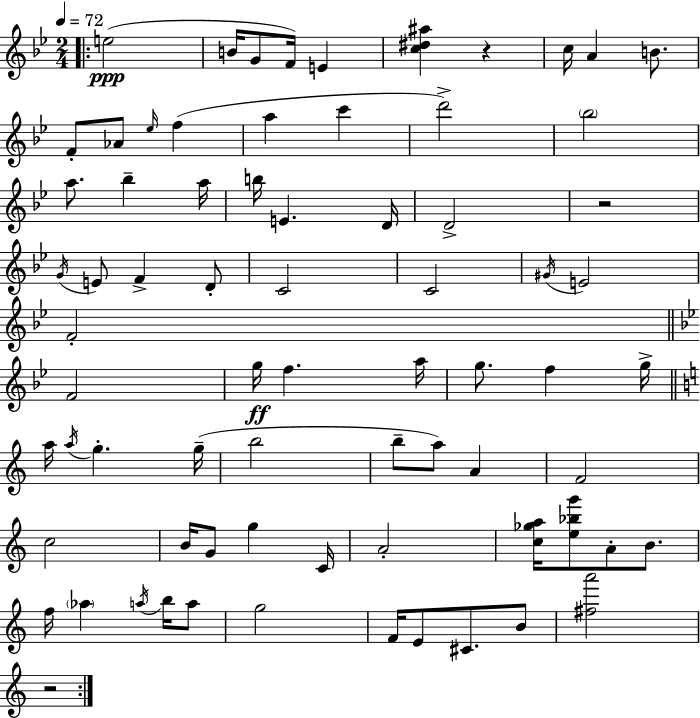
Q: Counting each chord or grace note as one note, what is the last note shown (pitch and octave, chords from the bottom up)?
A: [F#5,A6]